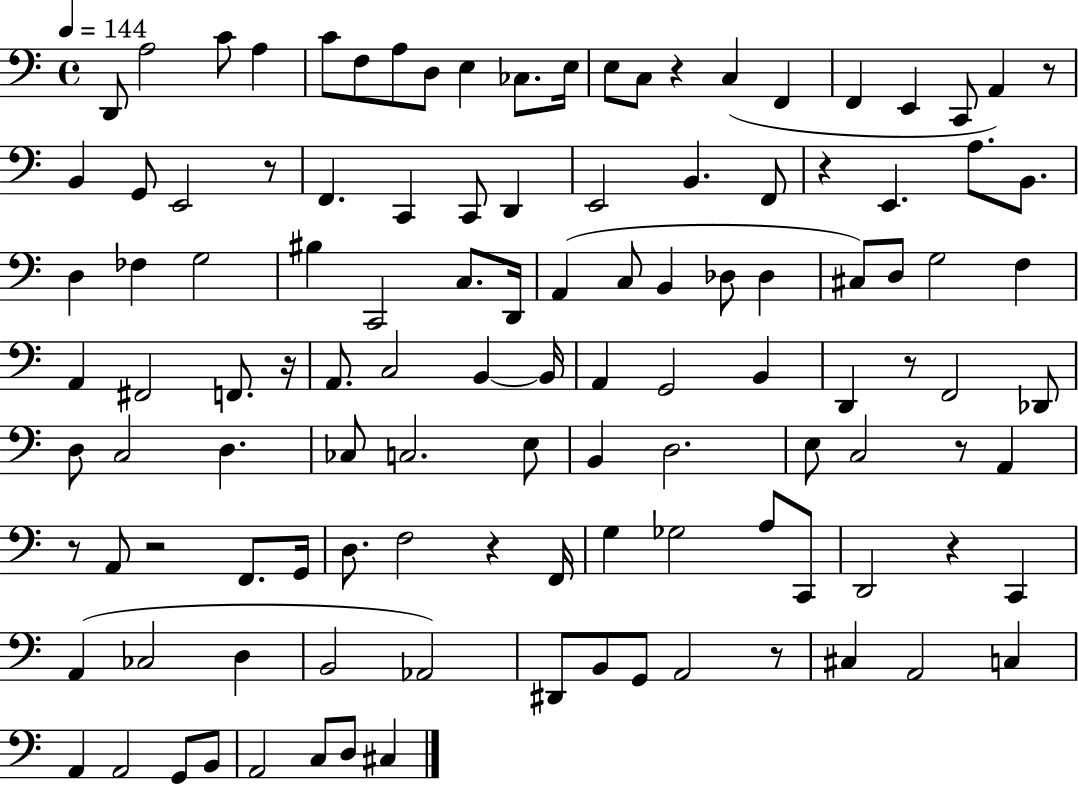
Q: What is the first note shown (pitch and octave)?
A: D2